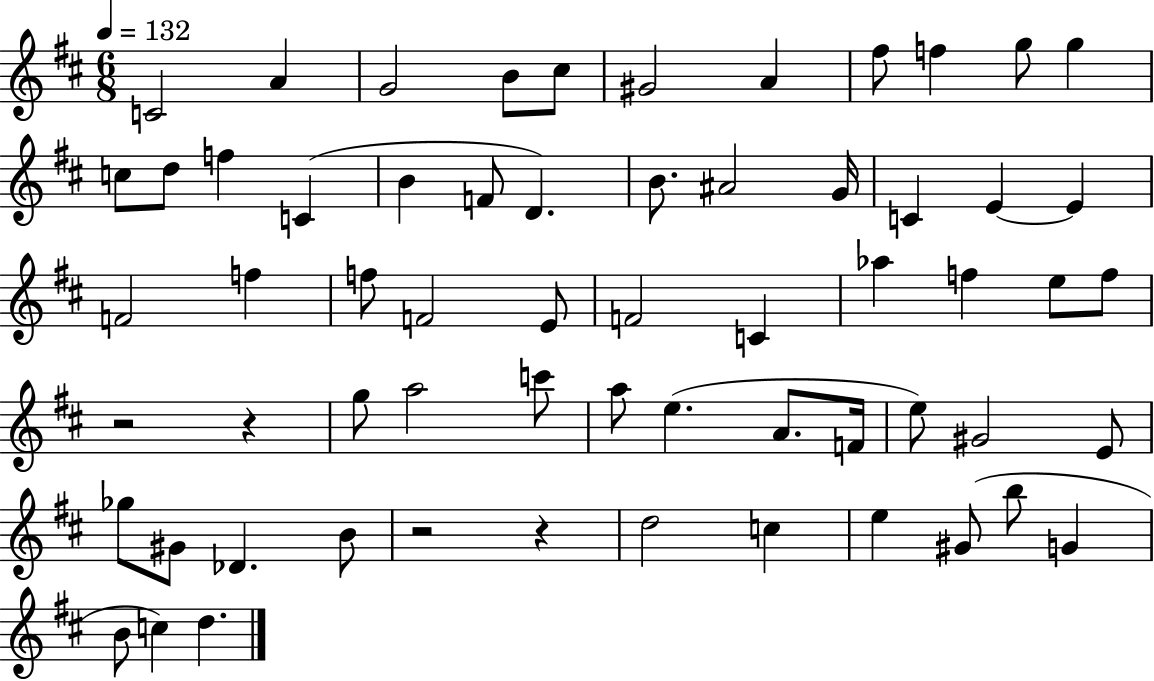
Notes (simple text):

C4/h A4/q G4/h B4/e C#5/e G#4/h A4/q F#5/e F5/q G5/e G5/q C5/e D5/e F5/q C4/q B4/q F4/e D4/q. B4/e. A#4/h G4/s C4/q E4/q E4/q F4/h F5/q F5/e F4/h E4/e F4/h C4/q Ab5/q F5/q E5/e F5/e R/h R/q G5/e A5/h C6/e A5/e E5/q. A4/e. F4/s E5/e G#4/h E4/e Gb5/e G#4/e Db4/q. B4/e R/h R/q D5/h C5/q E5/q G#4/e B5/e G4/q B4/e C5/q D5/q.